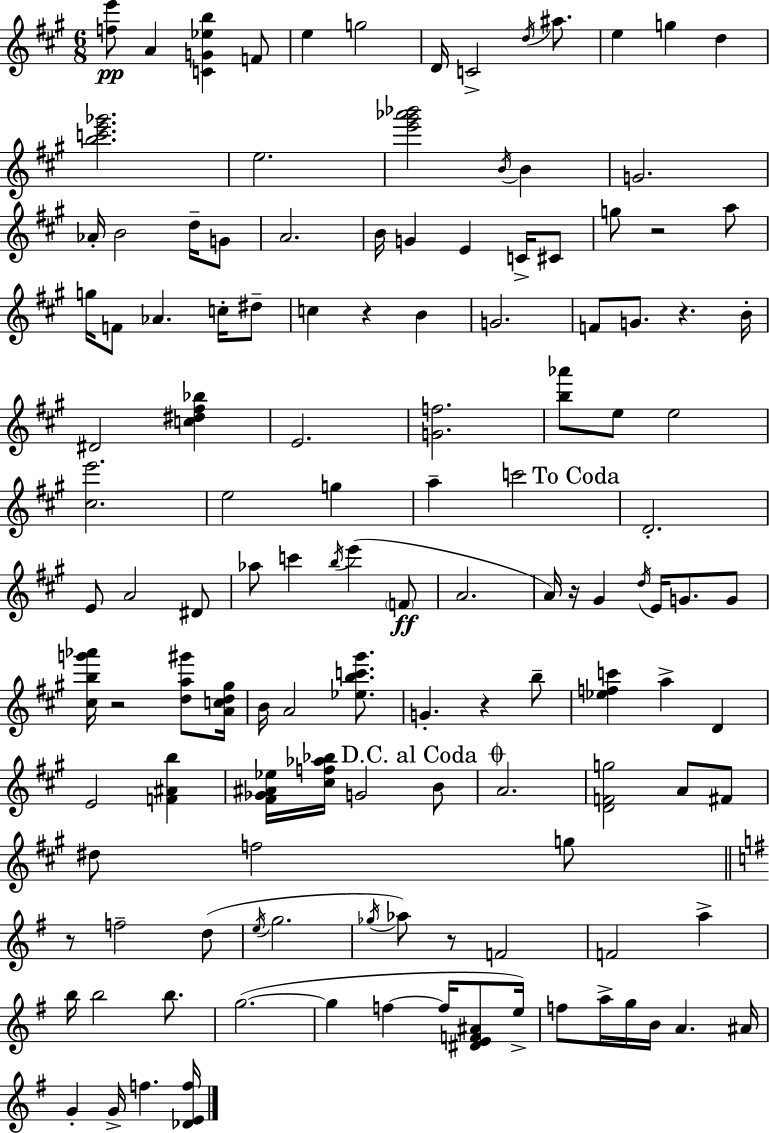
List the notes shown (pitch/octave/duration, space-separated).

[F5,E6]/e A4/q [C4,G4,Eb5,B5]/q F4/e E5/q G5/h D4/s C4/h {D5/s} A#5/e. E5/q G5/q D5/q [B5,C6,E6,Gb6]/h. E5/h. [E6,G#6,Ab6,Bb6]/h {B4/s} B4/q G4/h. Ab4/s B4/h D5/s G4/e A4/h. B4/s G4/q E4/q C4/s C#4/e G5/e R/h A5/e G5/s F4/e Ab4/q. C5/s D#5/e C5/q R/q B4/q G4/h. F4/e G4/e. R/q. B4/s D#4/h [C5,D#5,F#5,Bb5]/q E4/h. [G4,F5]/h. [B5,Ab6]/e E5/e E5/h [C#5,E6]/h. E5/h G5/q A5/q C6/h D4/h. E4/e A4/h D#4/e Ab5/e C6/q {B5/s} E6/q F4/e A4/h. A4/s R/s G#4/q {D5/s} E4/s G4/e. G4/e [C#5,B5,G6,Ab6]/s R/h [D5,A5,G#6]/e [A4,C5,D5,G#5]/s B4/s A4/h [Eb5,B5,C6,G#6]/e. G4/q. R/q B5/e [Eb5,F5,C6]/q A5/q D4/q E4/h [F4,A#4,B5]/q [F#4,Gb4,A#4,Eb5]/s [C#5,F5,Ab5,Bb5]/s G4/h B4/e A4/h. [D4,F4,G5]/h A4/e F#4/e D#5/e F5/h G5/e R/e F5/h D5/e {E5/s} G5/h. {Gb5/s} Ab5/e R/e F4/h F4/h A5/q B5/s B5/h B5/e. G5/h. G5/q F5/q F5/s [D#4,E4,F4,A#4]/e E5/s F5/e A5/s G5/s B4/s A4/q. A#4/s G4/q G4/s F5/q. [Db4,E4,F5]/s